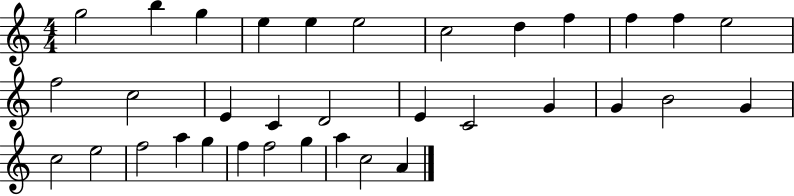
{
  \clef treble
  \numericTimeSignature
  \time 4/4
  \key c \major
  g''2 b''4 g''4 | e''4 e''4 e''2 | c''2 d''4 f''4 | f''4 f''4 e''2 | \break f''2 c''2 | e'4 c'4 d'2 | e'4 c'2 g'4 | g'4 b'2 g'4 | \break c''2 e''2 | f''2 a''4 g''4 | f''4 f''2 g''4 | a''4 c''2 a'4 | \break \bar "|."
}